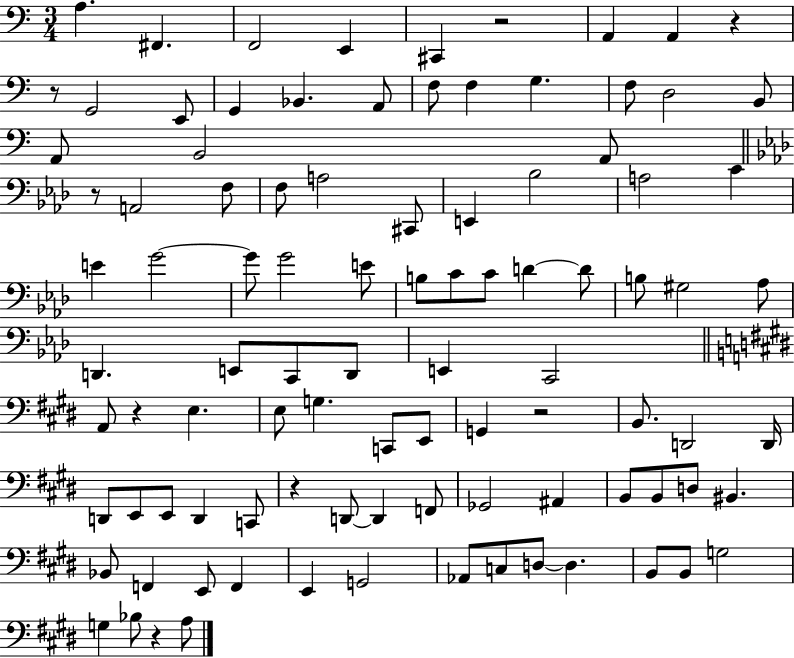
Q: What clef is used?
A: bass